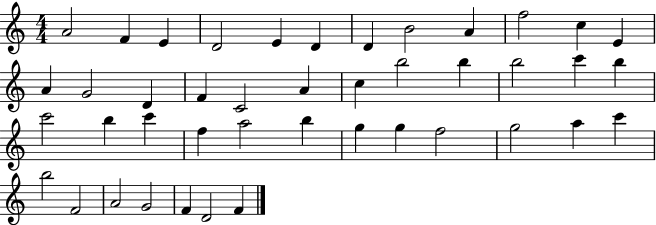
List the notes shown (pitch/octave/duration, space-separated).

A4/h F4/q E4/q D4/h E4/q D4/q D4/q B4/h A4/q F5/h C5/q E4/q A4/q G4/h D4/q F4/q C4/h A4/q C5/q B5/h B5/q B5/h C6/q B5/q C6/h B5/q C6/q F5/q A5/h B5/q G5/q G5/q F5/h G5/h A5/q C6/q B5/h F4/h A4/h G4/h F4/q D4/h F4/q